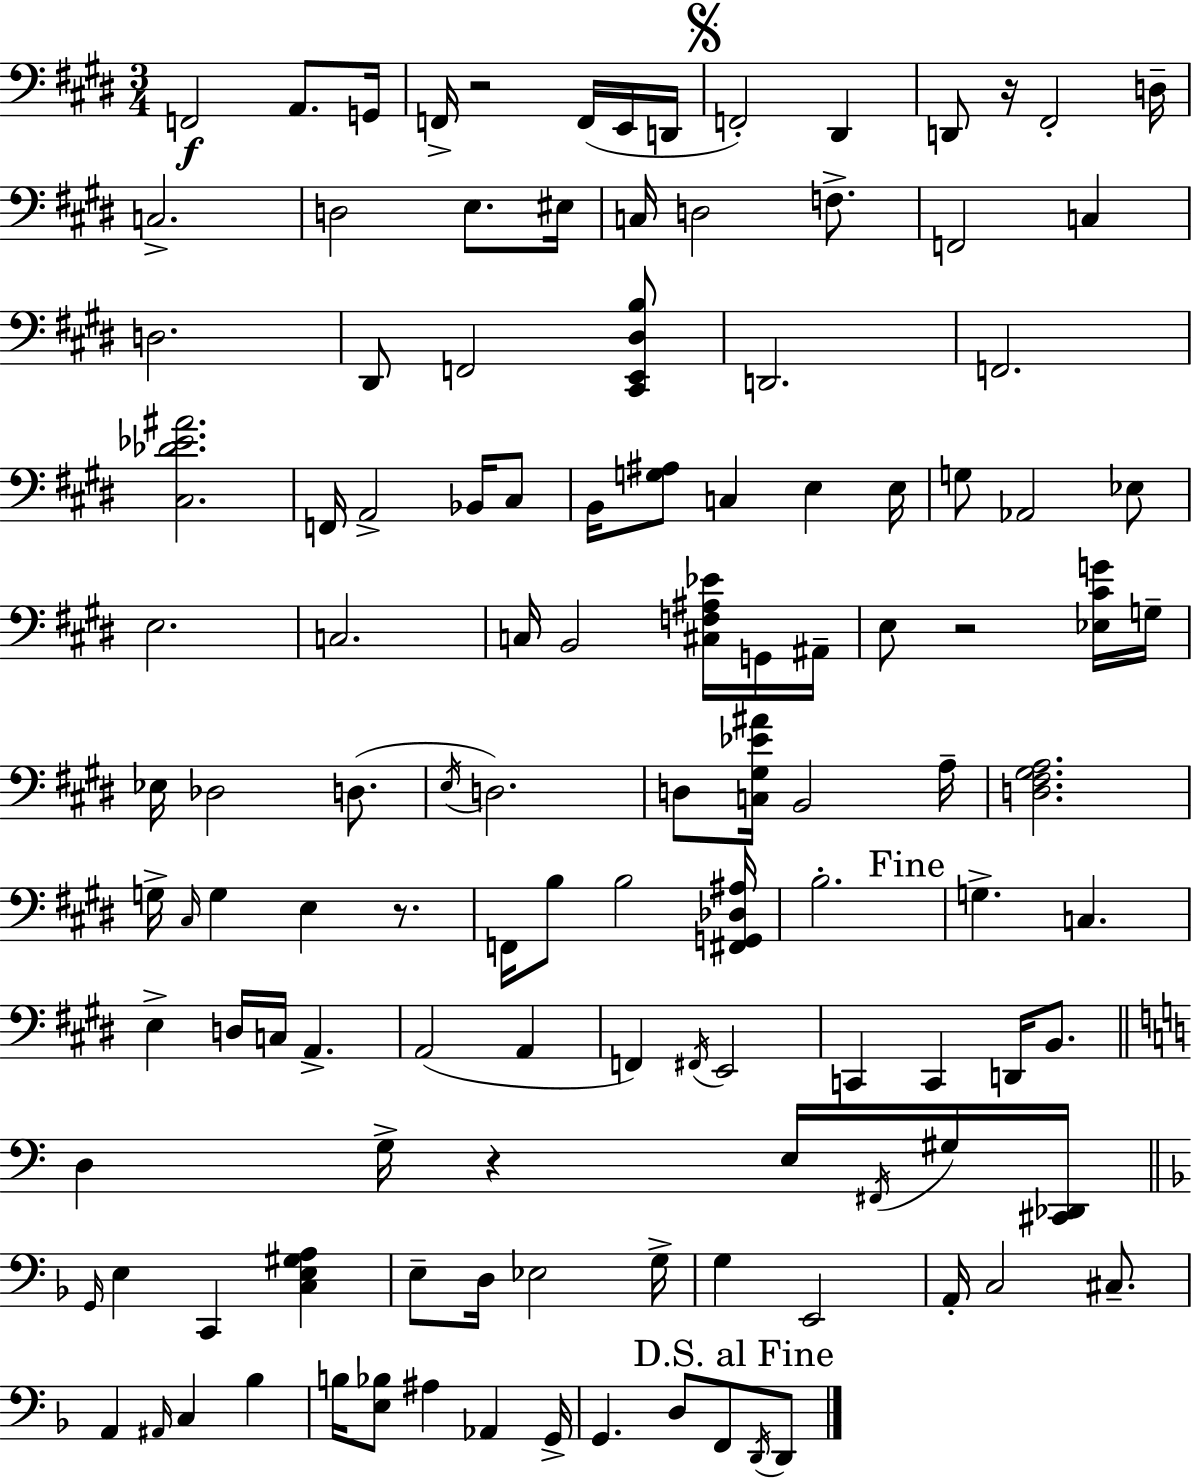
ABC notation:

X:1
T:
M:3/4
L:1/8
K:E clef=bass
!f!=F,,4 A,,3/2 =G,,/2 | !accent!=F,,/2 z4 (=F,,/2 E,,/2 =D,,/2 !segno!| .=F,,4) D,,2 | =D,, z/2 .F,,4 !tenuto!=D,/2 |
!accent!=C,6 | =D,4 E,3/2 ^E,/2 | =C,/2 =D,4 !accent!=F,3/2 | =F,,4 =C,2 |
=D,6 | D,, =F,,4 [C,,E,,D,B,] | =D,,6 | =F,,6 |
[C,_D_E^A]6 | =F,,/2 !accent!A,,4 _B,,/2 C, | B,,/2 [=G,^A,] =C,2 E,2 E,/2 | =G, _A,,4 _E, |
E,6 | =C,6 | =C,/2 B,,4 [^C,=F,^A,_E]/2 =G,,/2 !tenuto!^A,,/2 | E, z4 [_E,C=G]/2 !tenuto!=G,/2 |
_E,/2 _D,4 (=D,3/2 | {/E,/2} =D,6) | =D, [=C,G,_E^A]/2 B,,4 !tenuto!=A,/2 | [=D,F,G,A,]6 |
!accent!=G,/2 {C,/2} =G,2 E,2 z3/2 | =F,,/2 B, B,4 [^F,,=G,,_D,^A,]/2 | .B,6 "^Fine"| !accent!=G,3 =C,3 |
!accent!E,2 =D,/2 =C,/2 !accent!A,,3 | (A,,4 A,,2 | =F,,2) {/^F,,/2} E,,4 | =C,,2 =C,,2 =D,,/2 B,,3/2 ||
K:Am clef=bass
D,2 !accent!G,/2 z2 E,/2 {/^F,,/2} ^G,/2 [^C,,_D,,]/2 ||
K:F clef=bass
{G,,/2} E,2 C,,2 [C,E,^G,A,]2 | !tenuto!E, D,/2 _E,4 !accent!G,/2 | G,2 E,,4 | .A,,/2 C,4 !tenuto!^C,3/2 |
A,,2 {^A,,/2} C,2 B,2 | =B,/2 [E,_B,] ^A,2 _A,,2 !accent!G,,/2 | G,,3 D, F,, {/D,,/2} D,, "^D.S. al Fine"|]